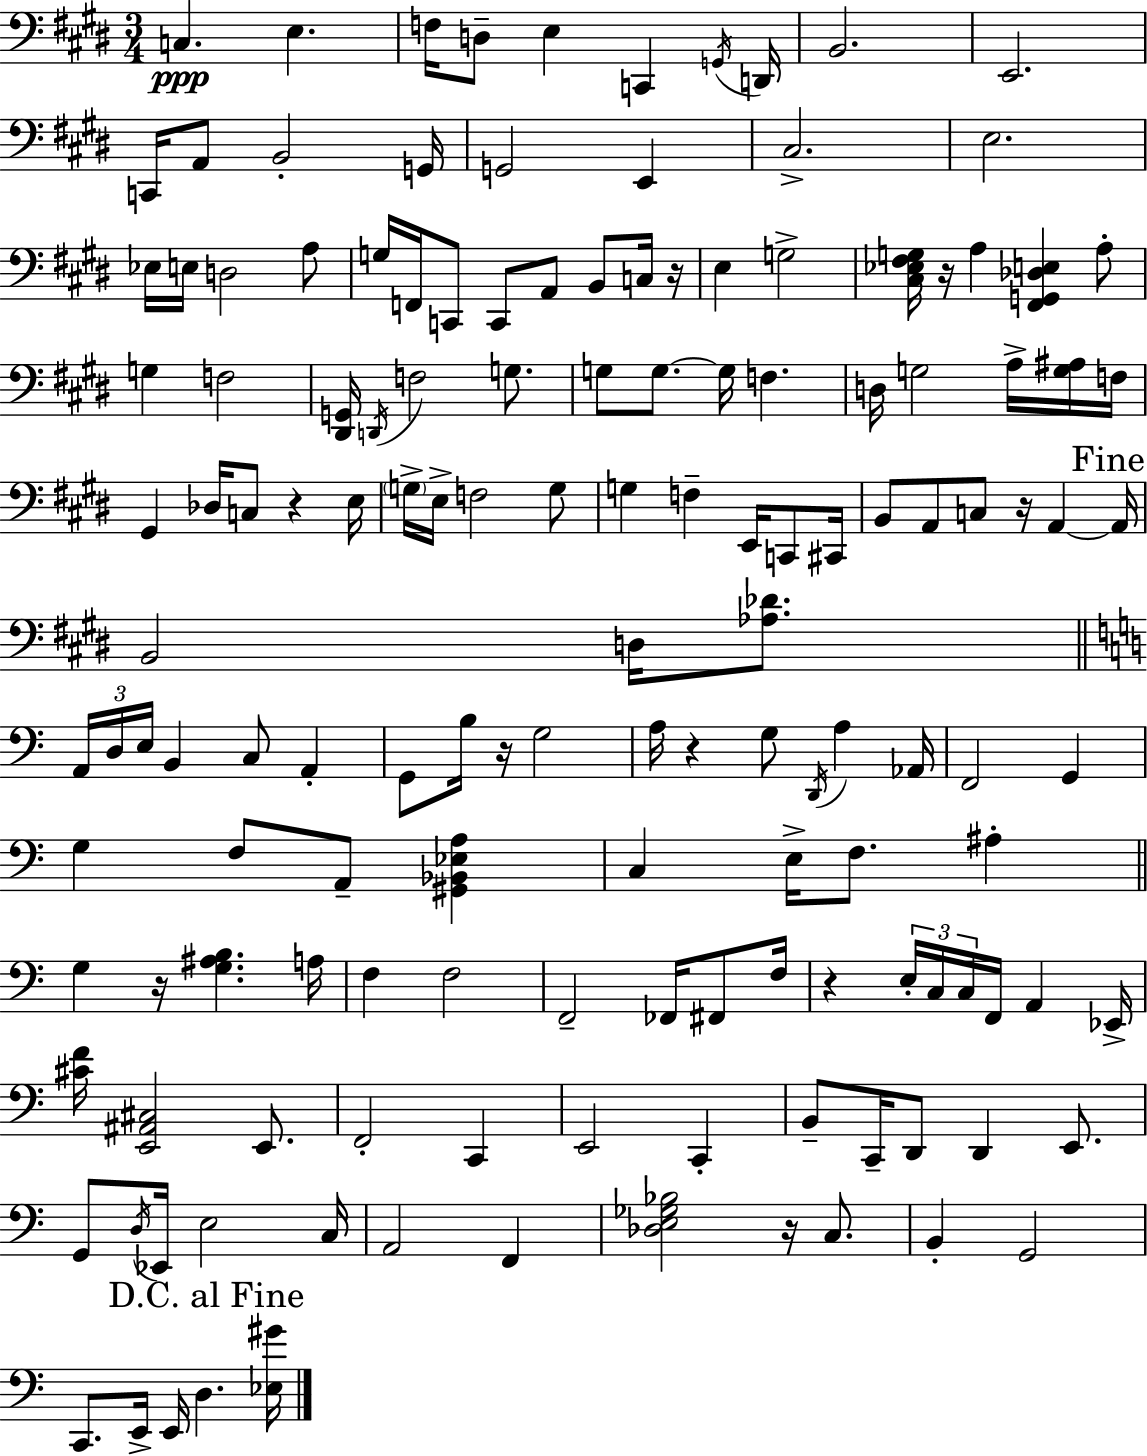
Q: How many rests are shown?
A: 9